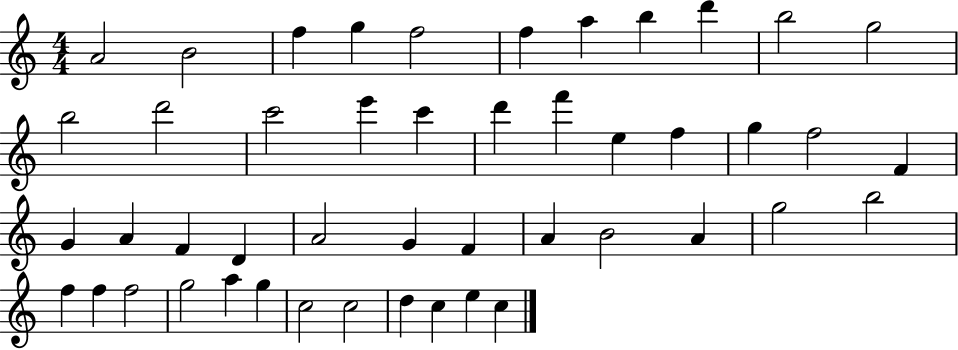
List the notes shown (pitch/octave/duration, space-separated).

A4/h B4/h F5/q G5/q F5/h F5/q A5/q B5/q D6/q B5/h G5/h B5/h D6/h C6/h E6/q C6/q D6/q F6/q E5/q F5/q G5/q F5/h F4/q G4/q A4/q F4/q D4/q A4/h G4/q F4/q A4/q B4/h A4/q G5/h B5/h F5/q F5/q F5/h G5/h A5/q G5/q C5/h C5/h D5/q C5/q E5/q C5/q